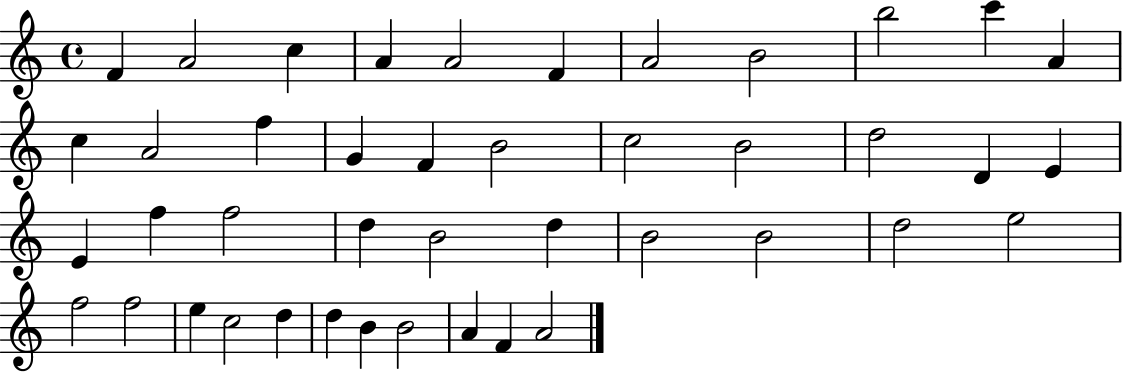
F4/q A4/h C5/q A4/q A4/h F4/q A4/h B4/h B5/h C6/q A4/q C5/q A4/h F5/q G4/q F4/q B4/h C5/h B4/h D5/h D4/q E4/q E4/q F5/q F5/h D5/q B4/h D5/q B4/h B4/h D5/h E5/h F5/h F5/h E5/q C5/h D5/q D5/q B4/q B4/h A4/q F4/q A4/h